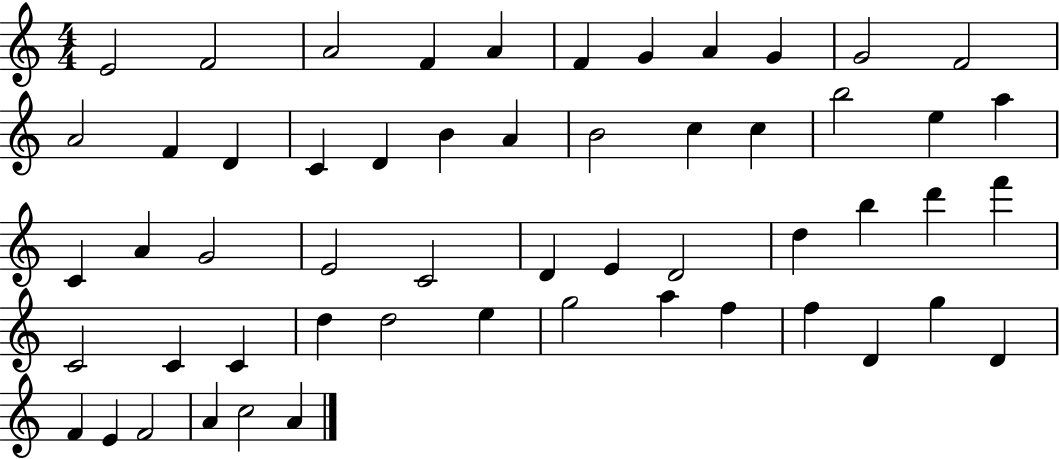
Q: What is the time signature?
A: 4/4